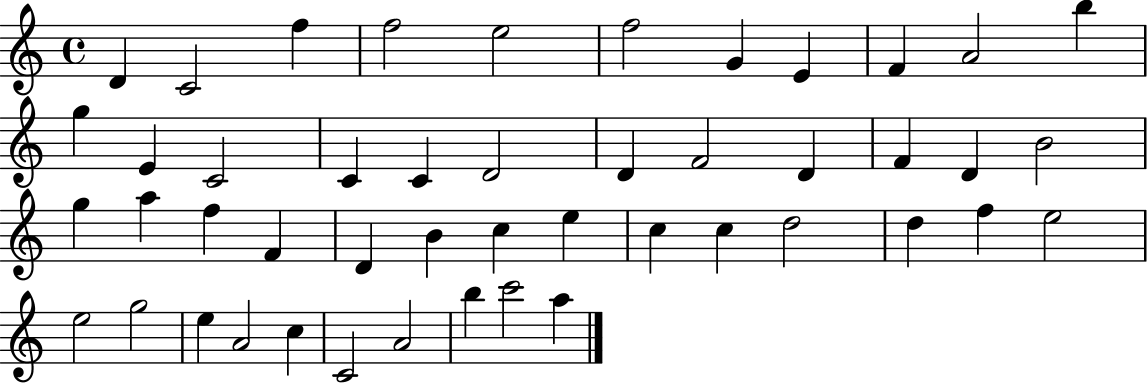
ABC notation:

X:1
T:
M:C
L:1/8
K:C
D2 C4 f2 | f4 e4 | f4 G2 E2 | F2 A4 b2 |
g2 E2 C4 | C2 C2 D4 | D2 F4 D2 | F2 D2 B4 |
g2 a2 f2 F2 | D2 B2 c2 e2 | c2 c2 d4 | d2 f2 e4 |
e4 g4 | e2 A4 c2 | C4 A4 | b2 c'4 a2 |]